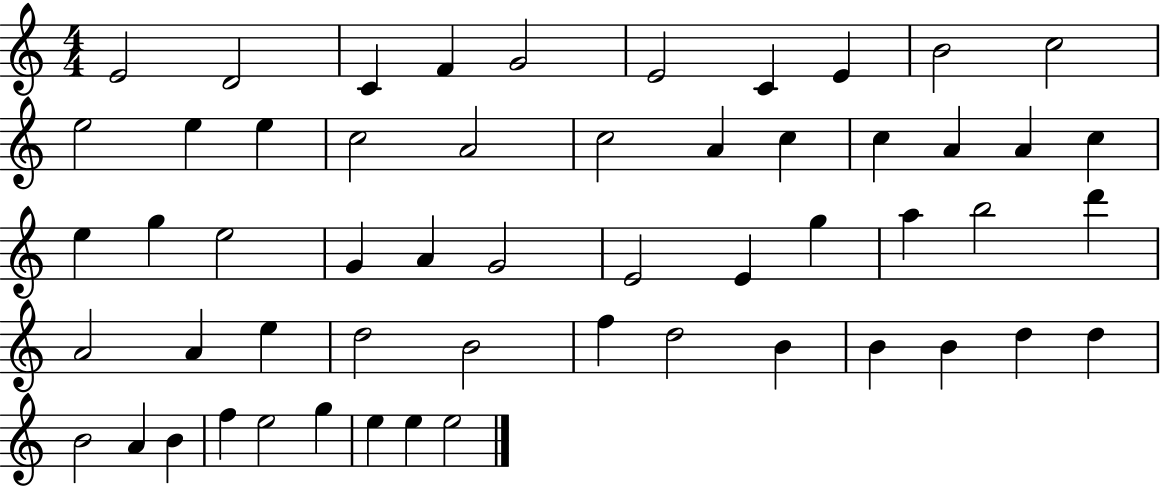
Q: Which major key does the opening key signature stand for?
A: C major